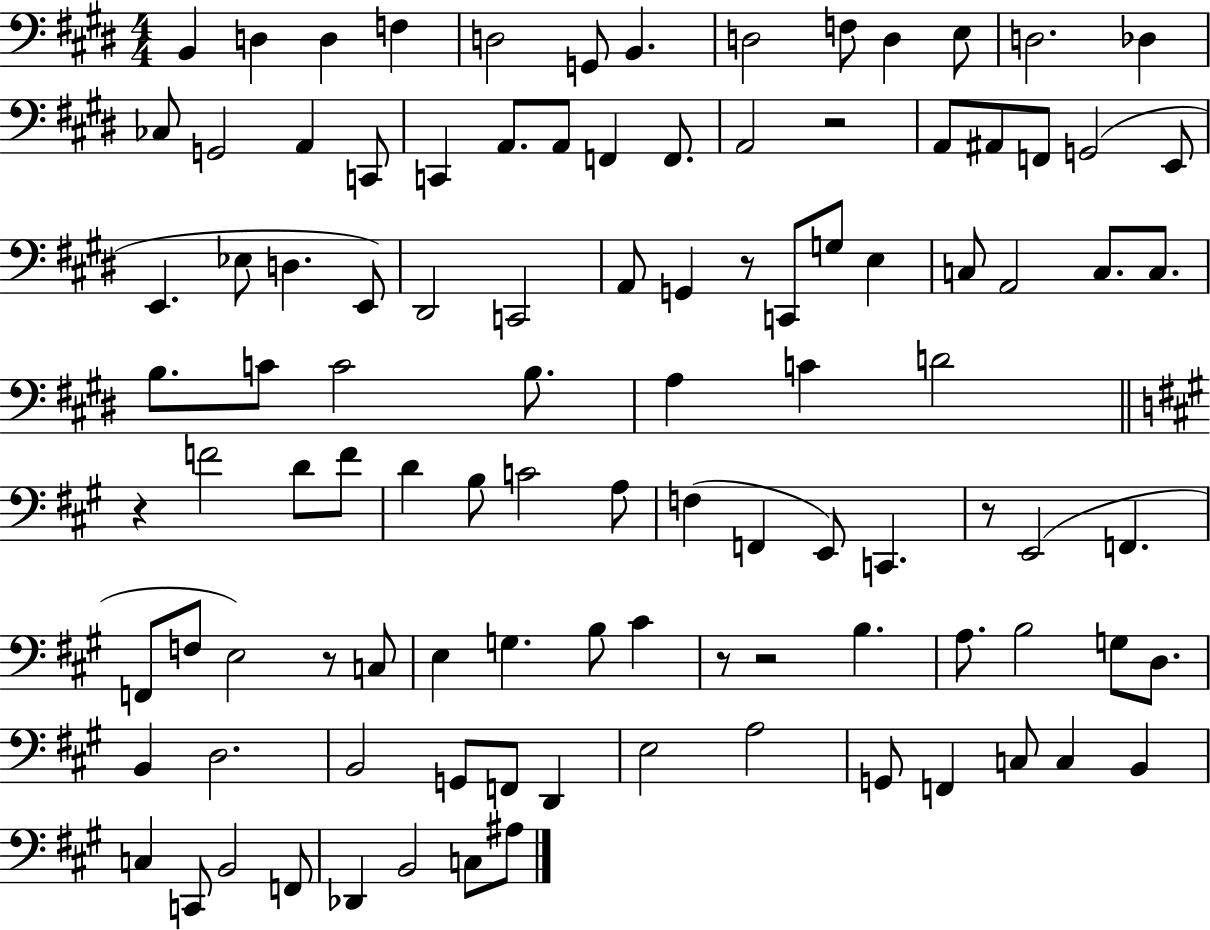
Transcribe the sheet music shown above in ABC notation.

X:1
T:
M:4/4
L:1/8
K:E clef=bass
B,,2 =D,2 =D,2 =F,2 | =D,4 =G,, B,,3 | =D,4 =F, =D,2 E, | =D,6 _D,2 |
_C, =G,,4 A,,2 =C,, | =C,,2 A,,3/2 A,, =F,,2 =F,,3/2 | A,,4 z4 | A,, ^A,, =F,, (=G,,4 E,, |
E,,3 _E, =D,3 =E,,) | D,,4 =C,,4 | A,, =G,,2 z =C,, =G, E,2 | =C, A,,4 =C,3/2 =C,3/2 |
B,3/2 =C =C4 B,3/2 | A,2 =C2 =D4 ||
K:A clef=bass
z2 =F4 D =F | D2 B, =C4 A, | (=F,2 =F,,2 E,,) =C,,3 | z (E,,4 =F,,3 |
=F,, =F, E,4) z =C, | E,2 =G,3 B, C2 | z z4 B,3 | A,3/2 B,4 =G, D,3/2 |
B,,2 D,6 | B,,4 =G,, =F,, D,,2 | E,4 A,4 | =G,, =F,,2 =C, =C,2 B,,2 |
=C,2 =C,, B,,4 =F,, | _D,,2 B,,4 =C, ^A, |]